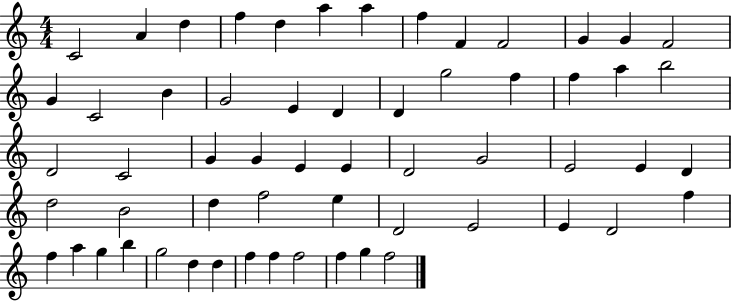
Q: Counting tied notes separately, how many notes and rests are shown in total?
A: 59